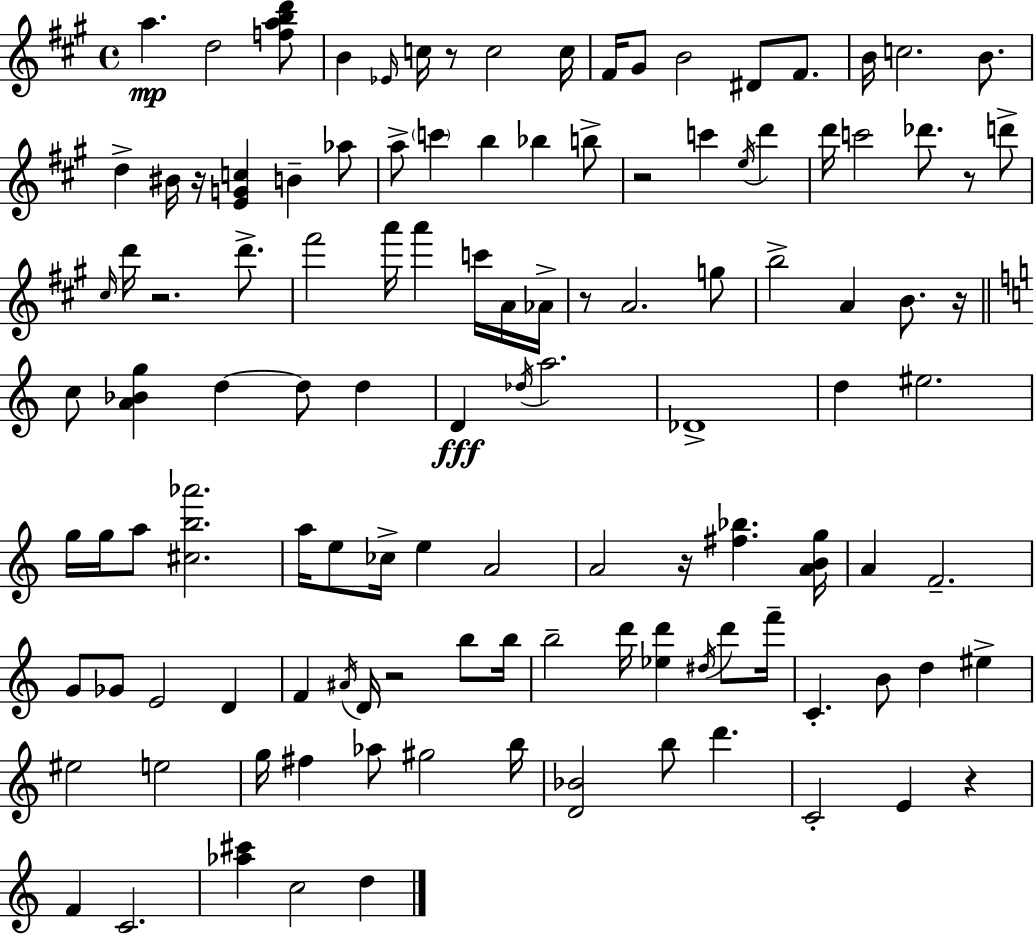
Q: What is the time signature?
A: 4/4